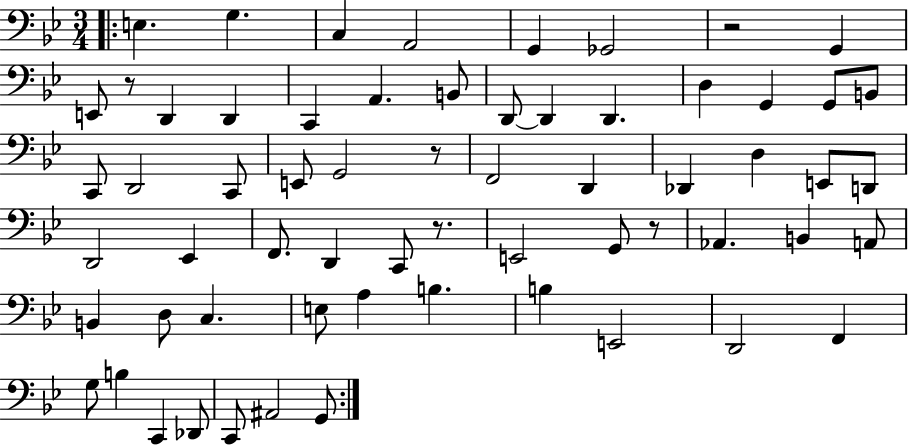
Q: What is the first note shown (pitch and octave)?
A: E3